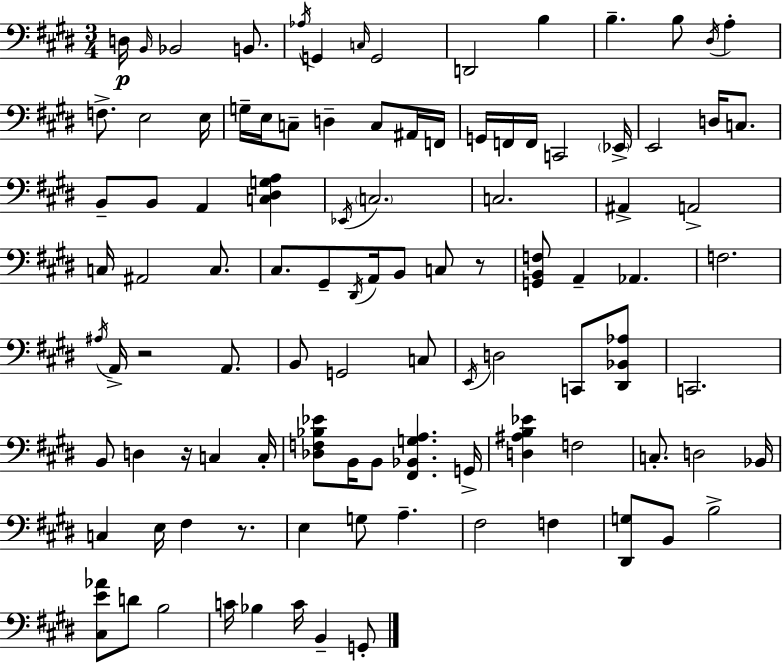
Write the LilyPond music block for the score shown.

{
  \clef bass
  \numericTimeSignature
  \time 3/4
  \key e \major
  d16\p \grace { b,16 } bes,2 b,8. | \acciaccatura { aes16 } g,4 \grace { c16 } g,2 | d,2 b4 | b4.-- b8 \acciaccatura { dis16 } a4-. | \break f8.-> e2 e16 | g16-- e16 c8-- d4-- c8 ais,16 f,16 | g,16 f,16 f,16 c,2 \parenthesize ees,16-> | e,2 d16 c8. | \break b,8-- b,8 a,4 <c dis g a>4 | \acciaccatura { ees,16 } \parenthesize c2. | c2. | ais,4-> a,2-> | \break c16 ais,2 c8. | cis8. gis,8-- \acciaccatura { dis,16 } a,16 b,8 c8 r8 | <g, b, f>8 a,4-- aes,4. | f2. | \break \acciaccatura { ais16 } a,16-> r2 a,8. | b,8 g,2 c8 | \acciaccatura { e,16 } d2 c,8 <dis, bes, aes>8 | c,2. | \break b,8 d4 r16 c4 c16-. | <des f bes ees'>8 b,16 b,8 <fis, bes, g a>4. g,16-> | <d ais b ees'>4 f2 | c8.-. d2 bes,16 | \break c4 e16 fis4 r8. | e4 g8 a4.-- | fis2 f4 | <dis, g>8 b,8 b2-> | \break <cis e' aes'>8 d'8 b2 | c'16 bes4 c'16 b,4-- g,8-. | \bar "|."
}